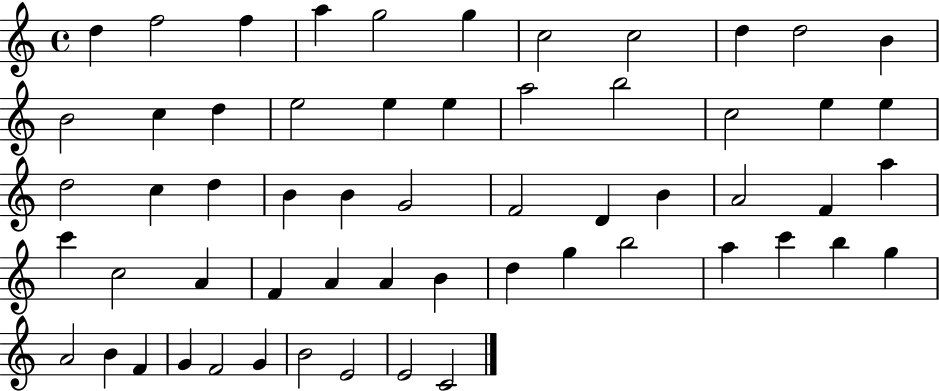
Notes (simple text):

D5/q F5/h F5/q A5/q G5/h G5/q C5/h C5/h D5/q D5/h B4/q B4/h C5/q D5/q E5/h E5/q E5/q A5/h B5/h C5/h E5/q E5/q D5/h C5/q D5/q B4/q B4/q G4/h F4/h D4/q B4/q A4/h F4/q A5/q C6/q C5/h A4/q F4/q A4/q A4/q B4/q D5/q G5/q B5/h A5/q C6/q B5/q G5/q A4/h B4/q F4/q G4/q F4/h G4/q B4/h E4/h E4/h C4/h